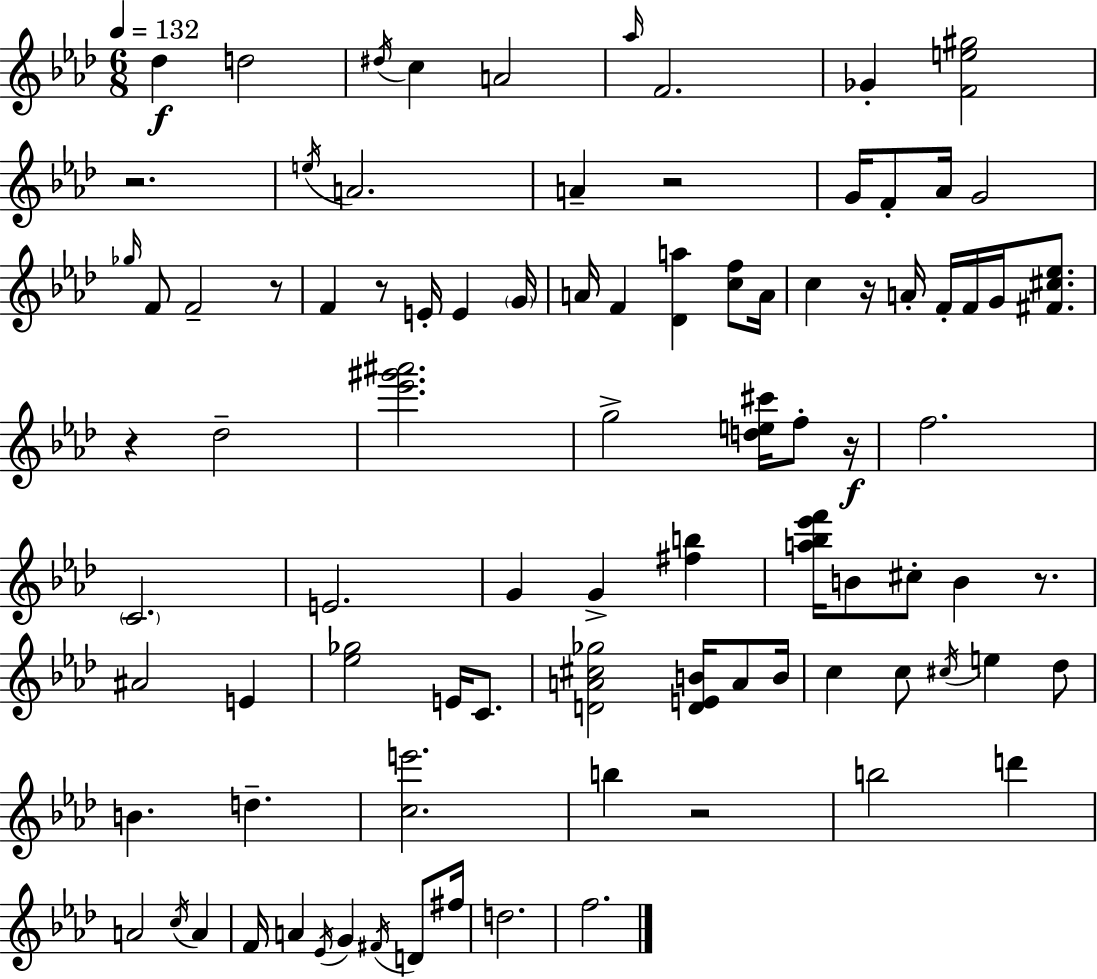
{
  \clef treble
  \numericTimeSignature
  \time 6/8
  \key f \minor
  \tempo 4 = 132
  des''4\f d''2 | \acciaccatura { dis''16 } c''4 a'2 | \grace { aes''16 } f'2. | ges'4-. <f' e'' gis''>2 | \break r2. | \acciaccatura { e''16 } a'2. | a'4-- r2 | g'16 f'8-. aes'16 g'2 | \break \grace { ges''16 } f'8 f'2-- r8 | f'4 r8 e'16-. e'4 \parenthesize g'16 | a'16 f'4 <des' a''>4 <c'' f''>8 a'16 | c''4 r16 a'16-. f'16-. f'16 g'16 <fis' cis'' ees''>8. | \break r4 des''2-- | <ees''' gis''' ais'''>2. | g''2-> <d'' e'' cis'''>16 f''8-. r16\f | f''2. | \break \parenthesize c'2. | e'2. | g'4 g'4-> <fis'' b''>4 | <a'' bes'' ees''' f'''>16 b'8 cis''8-. b'4 r8. | \break ais'2 e'4 | <ees'' ges''>2 e'16 c'8. | <d' a' cis'' ges''>2 <d' e' b'>16 a'8 b'16 | c''4 c''8 \acciaccatura { cis''16 } e''4 des''8 | \break b'4. d''4.-- | <c'' e'''>2. | b''4 r2 | b''2 d'''4 | \break a'2 \acciaccatura { c''16 } a'4 | f'16 a'4 \acciaccatura { ees'16 } g'4 \acciaccatura { fis'16 } d'8 fis''16 | d''2. | f''2. | \break \bar "|."
}